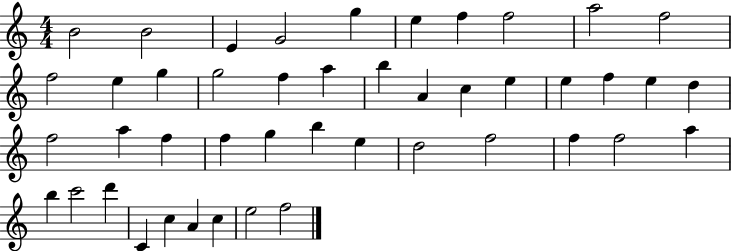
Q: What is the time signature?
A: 4/4